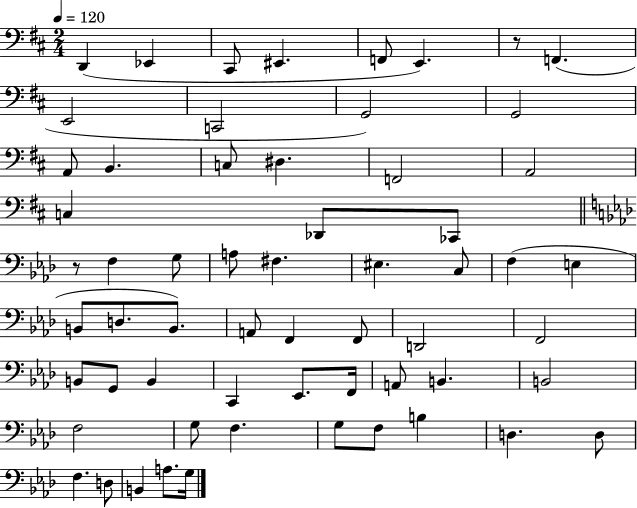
X:1
T:
M:2/4
L:1/8
Q:1/4=120
K:D clef=bass
(D,,2 _E,,2 | C,, ^E,,3 | =F,, E,,3) | z (=F,,3 |
E,,4 | =C,,4 | G,,4) | G,,4 |
A,, B,,3 | =C, ^D,3 | =F,,4 | A,,4 |
=C,2 _D,, _C,, ||
K:Ab clef=bass
z F,2 G, | =A, ^F,3 | ^E,3 C, | (F,2 =E,2 |
=B,, =D,3/2 =B,,3/2) | =A,, F,,2 F,, | =D,,4 | F,,4 |
=B,, G,, =B,,2 | C,,2 E,,3/2 F,,/2 | =A,, =B,,3 | =B,,4 |
F,4 | G, F,3 | G, F, =B,2 | =D,3 =D, |
F,3 =D, | =B,,2 =A,3/2 G,/2 |]